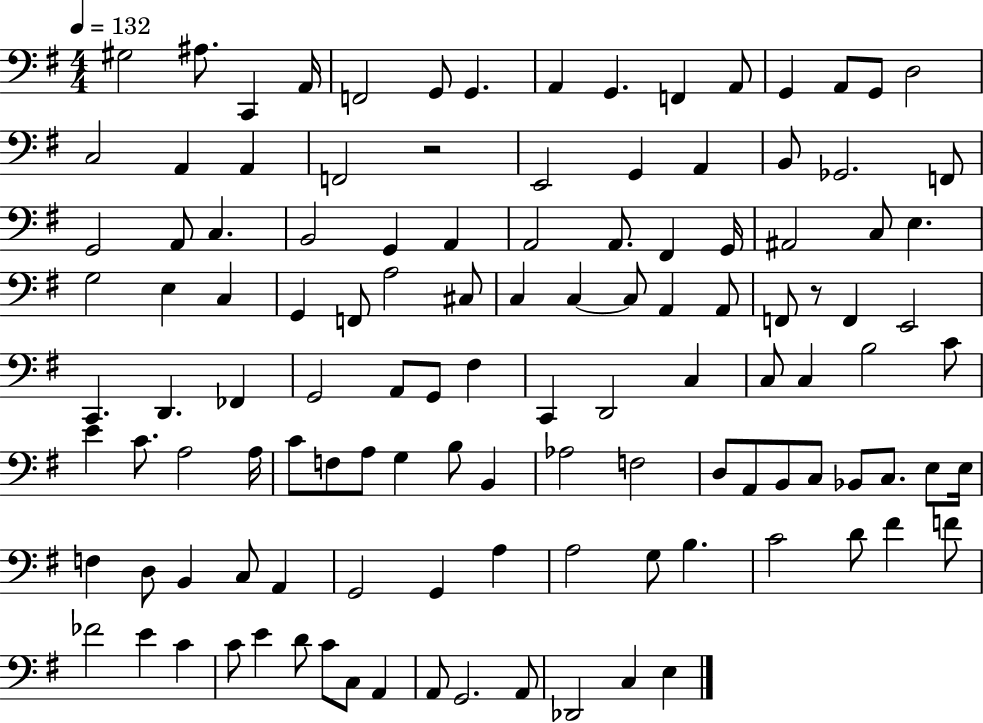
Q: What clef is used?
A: bass